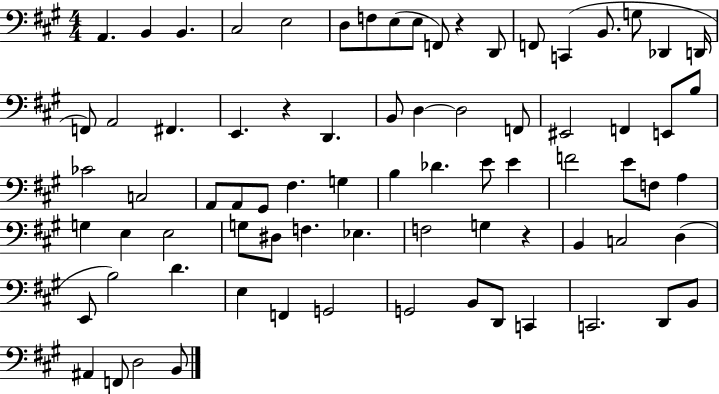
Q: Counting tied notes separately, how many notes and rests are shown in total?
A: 77